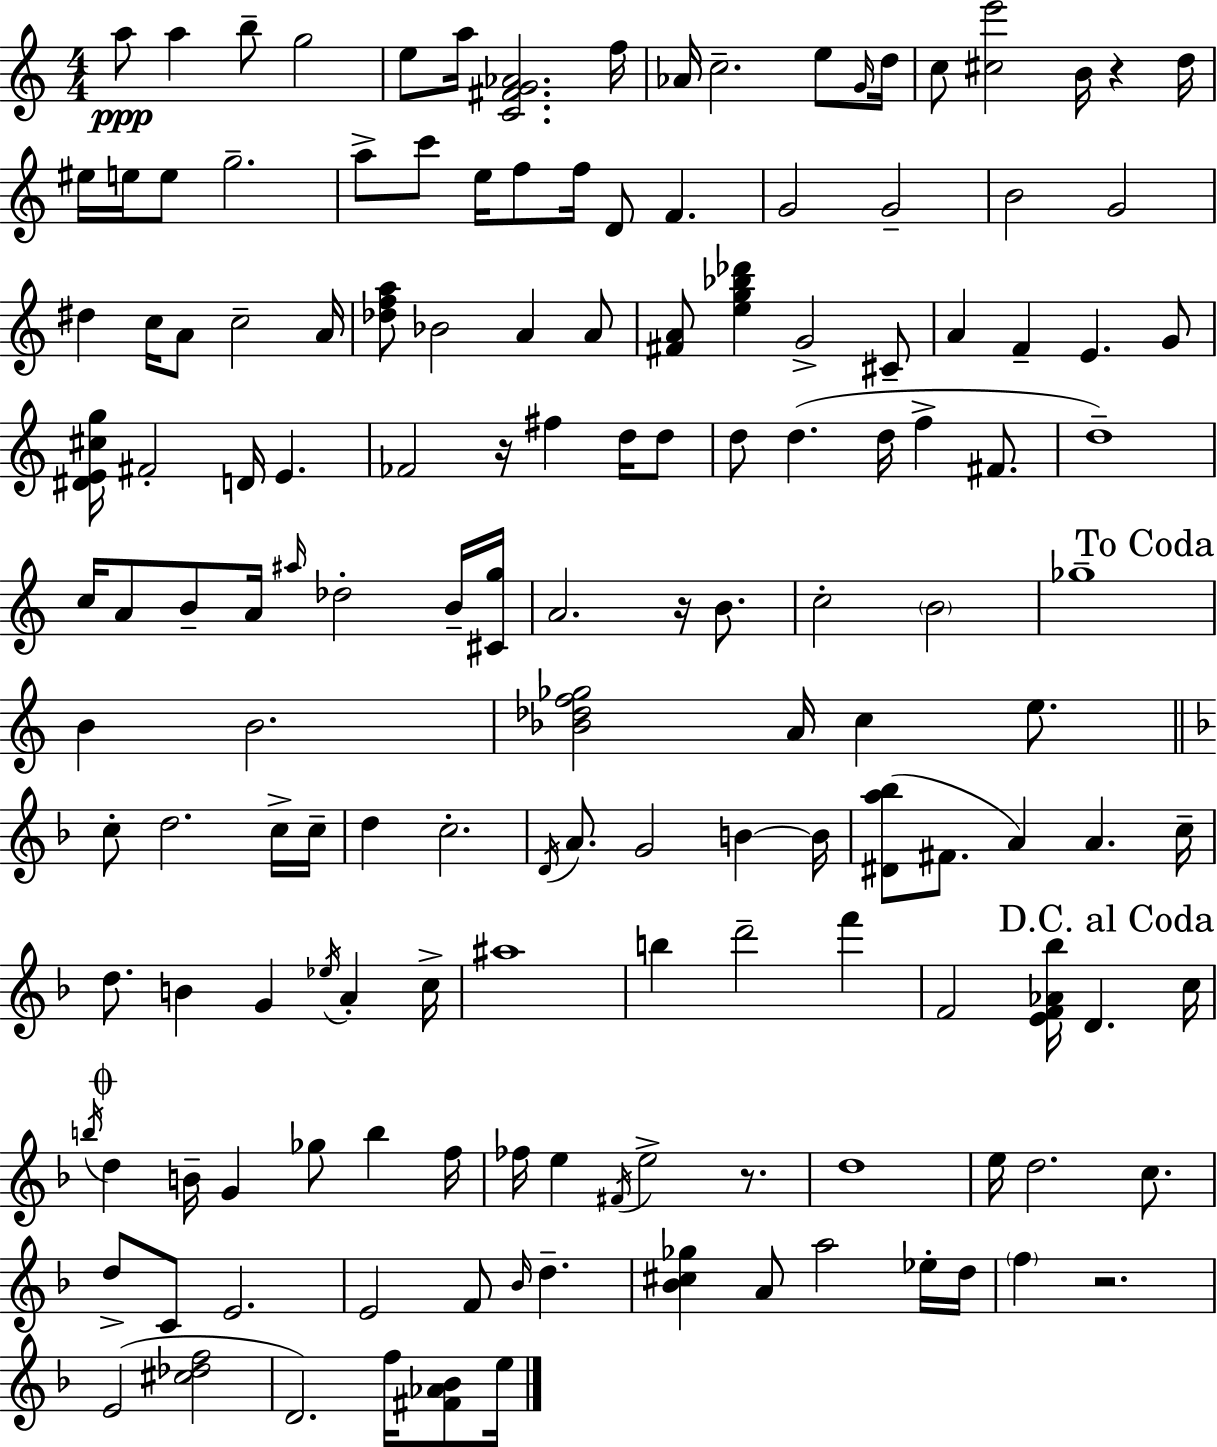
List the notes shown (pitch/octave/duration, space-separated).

A5/e A5/q B5/e G5/h E5/e A5/s [C4,F#4,G4,Ab4]/h. F5/s Ab4/s C5/h. E5/e {G4/s} D5/s C5/e [C#5,E6]/h B4/s R/q D5/s E#5/s E5/s E5/e G5/h. A5/e C6/e E5/s F5/e F5/s D4/e F4/q. G4/h G4/h B4/h G4/h D#5/q C5/s A4/e C5/h A4/s [Db5,F5,A5]/e Bb4/h A4/q A4/e [F#4,A4]/e [E5,G5,Bb5,Db6]/q G4/h C#4/e A4/q F4/q E4/q. G4/e [D#4,E4,C#5,G5]/s F#4/h D4/s E4/q. Fb4/h R/s F#5/q D5/s D5/e D5/e D5/q. D5/s F5/q F#4/e. D5/w C5/s A4/e B4/e A4/s {A#5/s} Db5/h B4/s [C#4,G5]/s A4/h. R/s B4/e. C5/h B4/h Gb5/w B4/q B4/h. [Bb4,Db5,F5,Gb5]/h A4/s C5/q E5/e. C5/e D5/h. C5/s C5/s D5/q C5/h. {D4/s} A4/e. G4/h B4/q B4/s [D#4,A5,Bb5]/e F#4/e. A4/q A4/q. C5/s D5/e. B4/q G4/q {Eb5/s} A4/q C5/s A#5/w B5/q D6/h F6/q F4/h [E4,F4,Ab4,Bb5]/s D4/q. C5/s {B5/s} D5/q B4/s G4/q Gb5/e B5/q F5/s Fb5/s E5/q {F#4/s} E5/h R/e. D5/w E5/s D5/h. C5/e. D5/e C4/e E4/h. E4/h F4/e {Bb4/s} D5/q. [Bb4,C#5,Gb5]/q A4/e A5/h Eb5/s D5/s F5/q R/h. E4/h [C#5,Db5,F5]/h D4/h. F5/s [F#4,Ab4,Bb4]/e E5/s